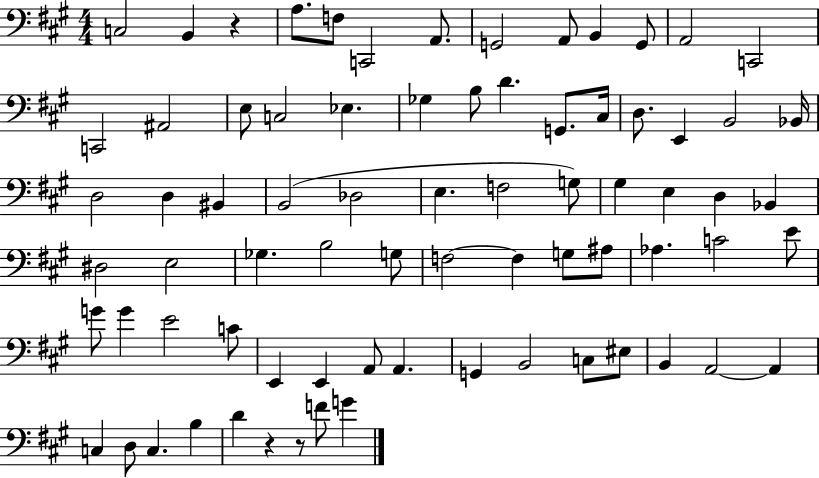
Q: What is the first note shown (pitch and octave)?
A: C3